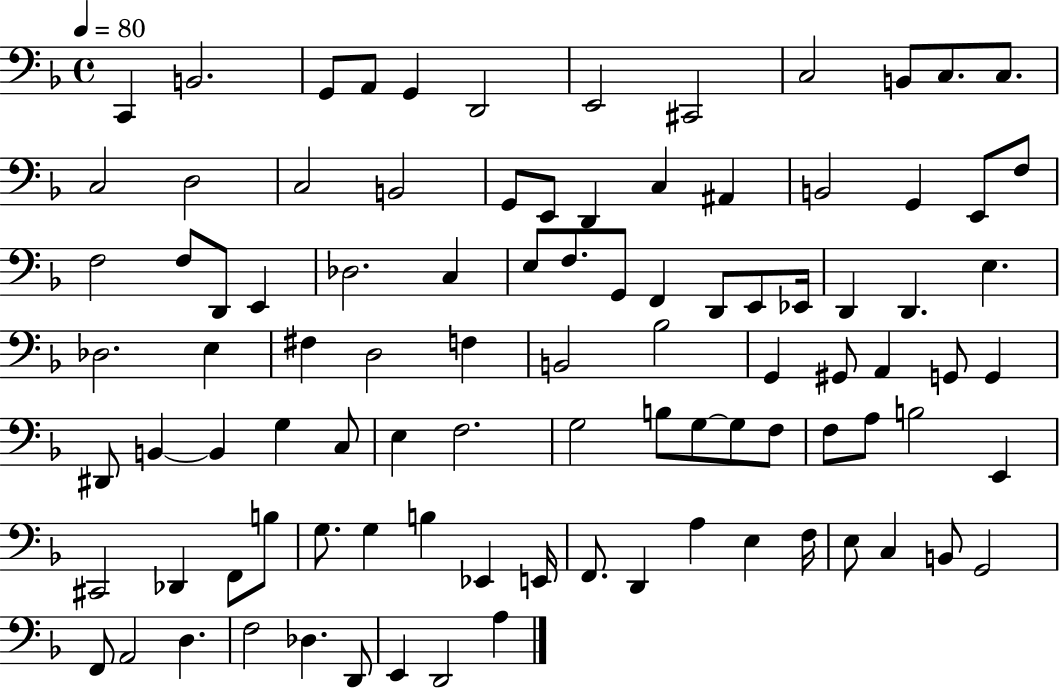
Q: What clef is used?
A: bass